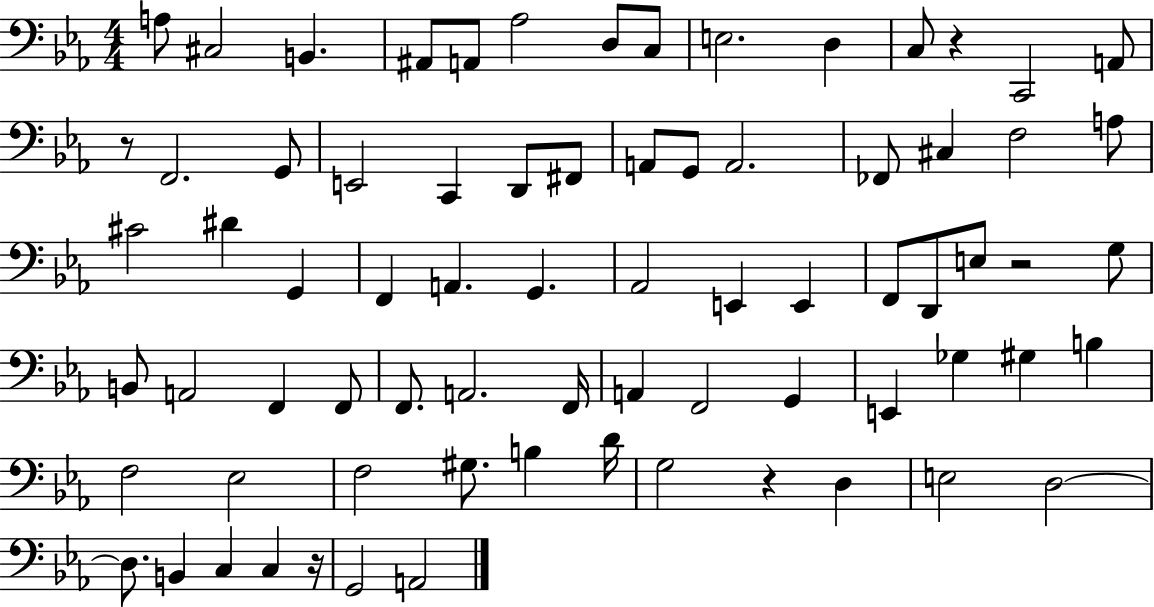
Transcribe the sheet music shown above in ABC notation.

X:1
T:
M:4/4
L:1/8
K:Eb clef=bass
=A, ^C,4 =B,,3 | ^A,, =A,, _A,4 D, C, | =E,6 D,2 | C, z2 C,,4 =A,, |
z F,,6 G,, | =E,,4 C,,2 D,, ^F,, | =A,, G,, =A,,6 | _F,, ^C,2 =F,4 =A, |
^C4 ^D2 G,,2 | F,,2 =A,,3 G,,3 | A,,4 =E,,2 =E,,2 | F,, D,, =E, z4 G, |
=B,, =A,,4 F,,2 F,, | F,,3/2 =A,,6 F,,/2 | =A,,2 F,,4 G,,2 | =E,,2 _G,2 ^G,2 =B,2 |
F,4 E,4 | F,4 ^G,3/2 =B,2 D/2 | G,4 z2 D,2 | =E,4 D,4- |
D,3/2 =B,,2 C,2 C,2 z/2 | G,,4 =A,,4 |]